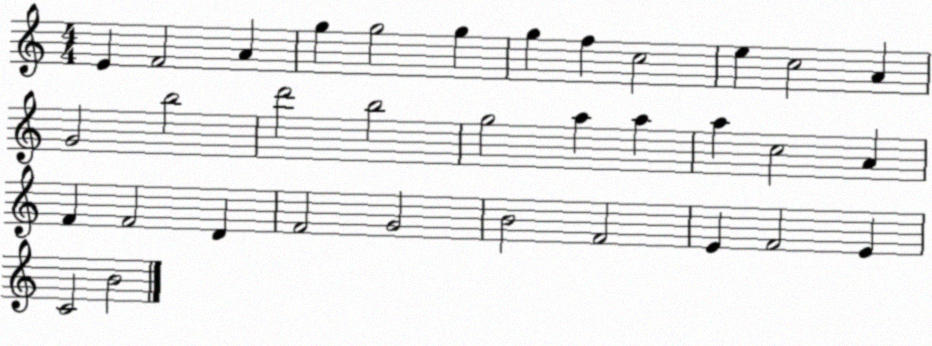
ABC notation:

X:1
T:
M:4/4
L:1/8
K:C
E2 F4 A2 | g2 g4 g2 | g2 f2 c4 | e2 c4 A2 |
G4 b4 | d'4 b4 | g4 a2 a2 | a2 c4 A2 |
F2 F4 D2 | F4 G4 | B4 F4 | E2 F4 E2 |
C4 B4 |]